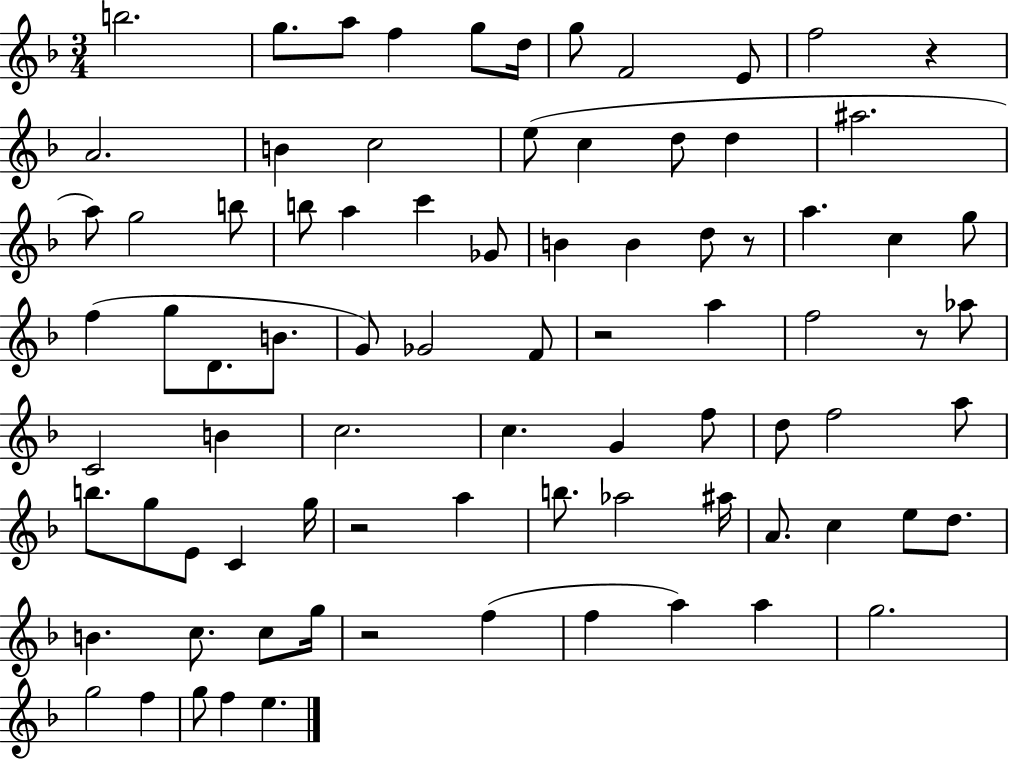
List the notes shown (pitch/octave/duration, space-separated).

B5/h. G5/e. A5/e F5/q G5/e D5/s G5/e F4/h E4/e F5/h R/q A4/h. B4/q C5/h E5/e C5/q D5/e D5/q A#5/h. A5/e G5/h B5/e B5/e A5/q C6/q Gb4/e B4/q B4/q D5/e R/e A5/q. C5/q G5/e F5/q G5/e D4/e. B4/e. G4/e Gb4/h F4/e R/h A5/q F5/h R/e Ab5/e C4/h B4/q C5/h. C5/q. G4/q F5/e D5/e F5/h A5/e B5/e. G5/e E4/e C4/q G5/s R/h A5/q B5/e. Ab5/h A#5/s A4/e. C5/q E5/e D5/e. B4/q. C5/e. C5/e G5/s R/h F5/q F5/q A5/q A5/q G5/h. G5/h F5/q G5/e F5/q E5/q.